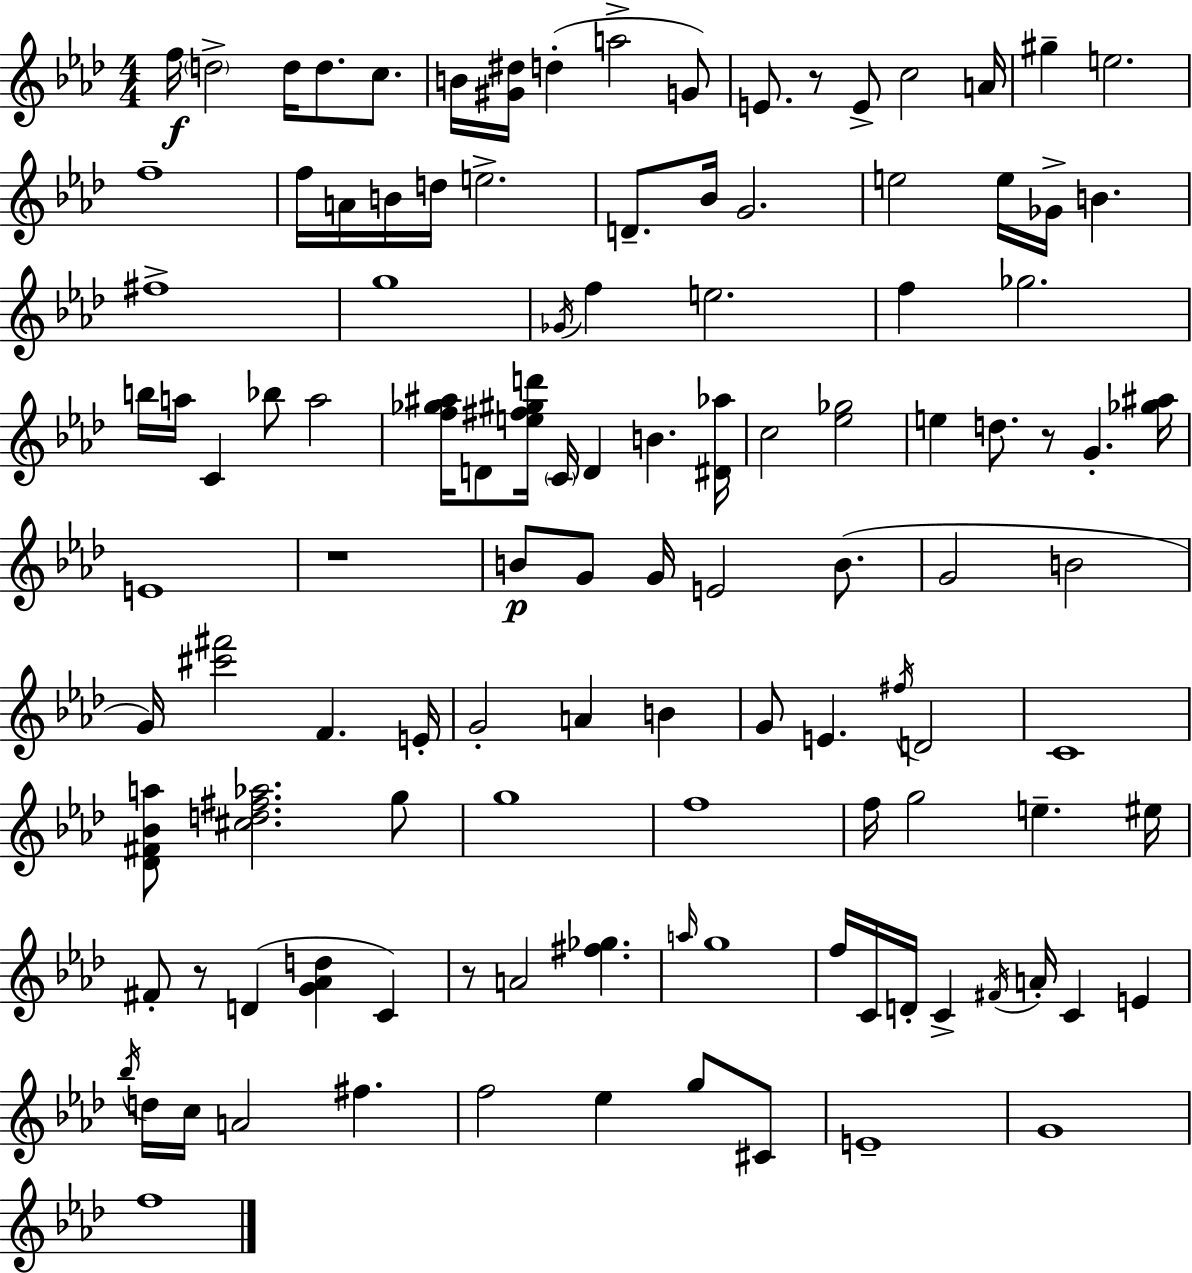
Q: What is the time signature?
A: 4/4